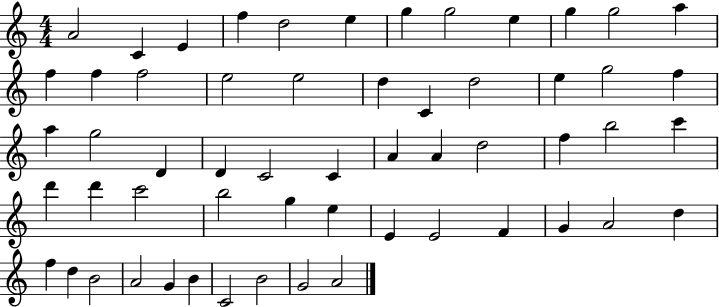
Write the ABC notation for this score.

X:1
T:
M:4/4
L:1/8
K:C
A4 C2 E2 | f2 d4 e2 | g2 g4 e2 | g2 g4 a2 |
f2 f2 f4 | e4 e4 | d2 C2 d4 | e2 g4 f2 |
a2 g4 D2 | D2 C4 C2 | A2 A2 d4 | f2 b4 c'2 |
d'2 d'2 c'4 | b4 g2 e2 | E2 E4 F2 | G2 A4 d2 |
f2 d2 B4 | A4 G2 B2 | C4 B4 | G4 A4 |]